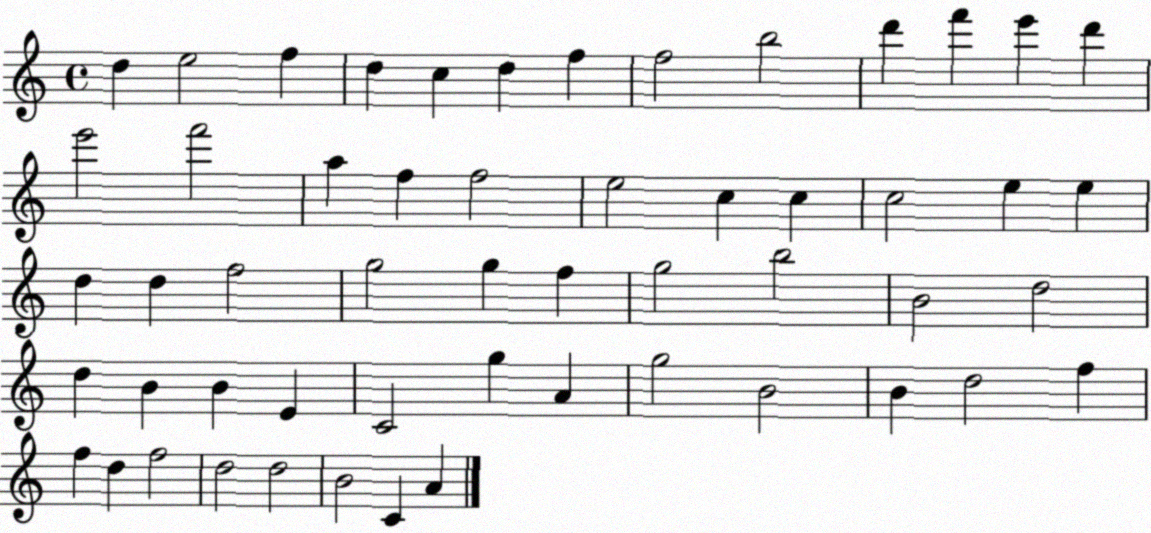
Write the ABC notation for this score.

X:1
T:
M:C
L:1/8
K:C
d2 e4 f2 | d2 c2 d2 f2 | f4 b4 | d'2 f'2 e'2 d'2 |
e'4 f'4 | a2 f2 f4 | e4 c2 c2 | c4 e2 e2 |
d2 d2 f4 | g4 g2 f2 | g4 b4 | B4 d4 |
d2 B2 B2 E2 | C4 g2 A2 | g4 B4 | B2 d4 f2 |
f2 d2 f4 | d4 d4 | B4 C2 A2 |]